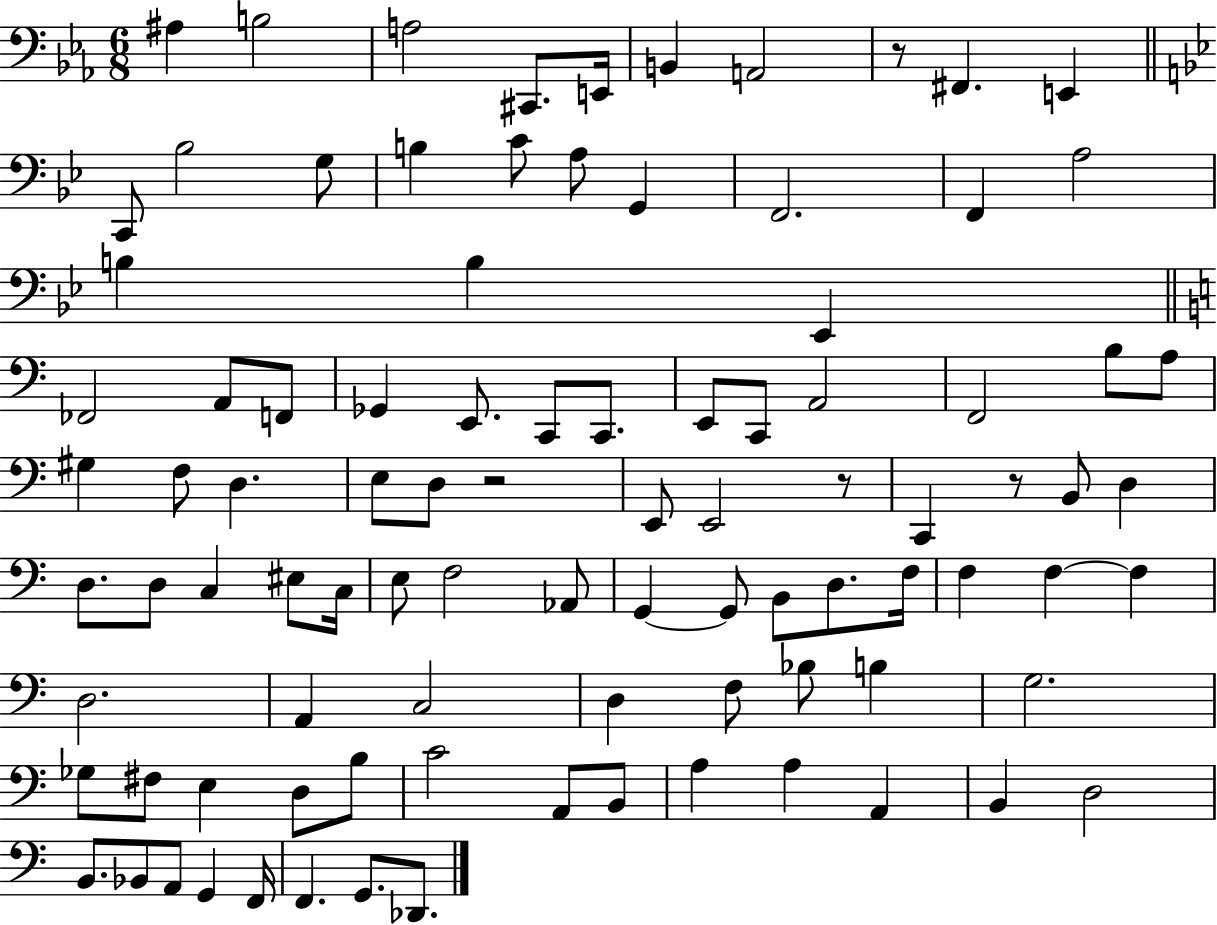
A#3/q B3/h A3/h C#2/e. E2/s B2/q A2/h R/e F#2/q. E2/q C2/e Bb3/h G3/e B3/q C4/e A3/e G2/q F2/h. F2/q A3/h B3/q B3/q Eb2/q Fb2/h A2/e F2/e Gb2/q E2/e. C2/e C2/e. E2/e C2/e A2/h F2/h B3/e A3/e G#3/q F3/e D3/q. E3/e D3/e R/h E2/e E2/h R/e C2/q R/e B2/e D3/q D3/e. D3/e C3/q E#3/e C3/s E3/e F3/h Ab2/e G2/q G2/e B2/e D3/e. F3/s F3/q F3/q F3/q D3/h. A2/q C3/h D3/q F3/e Bb3/e B3/q G3/h. Gb3/e F#3/e E3/q D3/e B3/e C4/h A2/e B2/e A3/q A3/q A2/q B2/q D3/h B2/e. Bb2/e A2/e G2/q F2/s F2/q. G2/e. Db2/e.